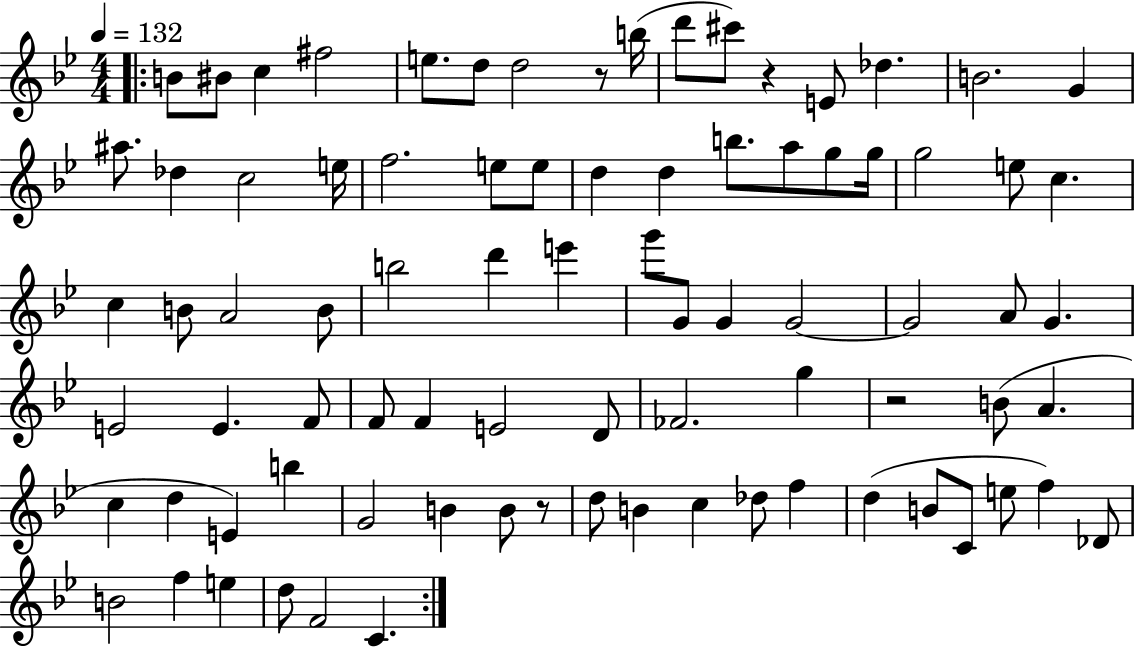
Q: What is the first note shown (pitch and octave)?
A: B4